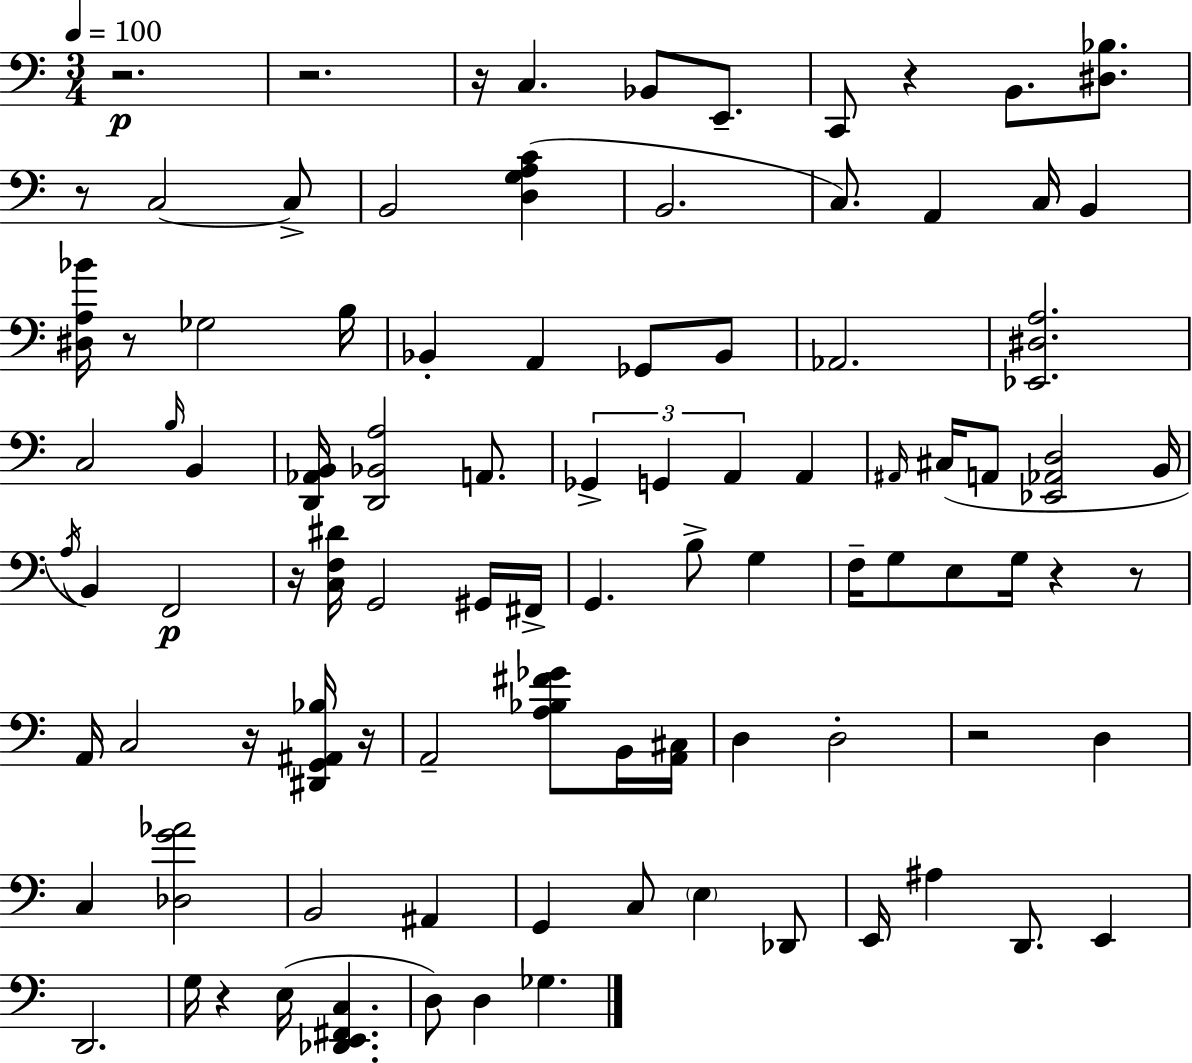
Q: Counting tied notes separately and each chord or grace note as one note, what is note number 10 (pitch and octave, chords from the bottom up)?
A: [D3,G3,A3,C4]